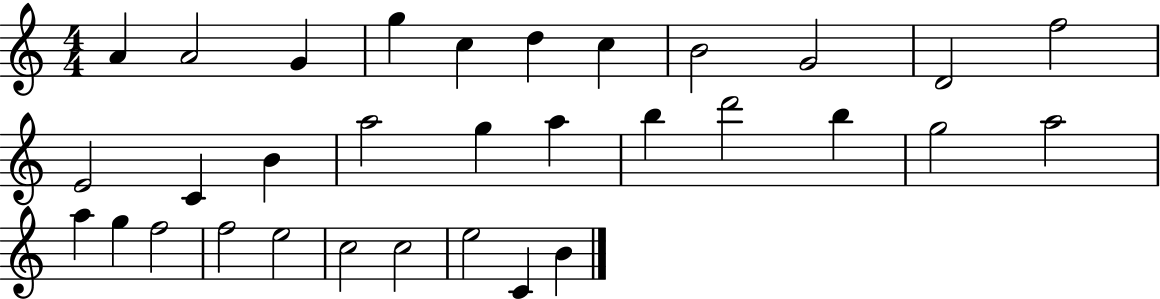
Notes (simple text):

A4/q A4/h G4/q G5/q C5/q D5/q C5/q B4/h G4/h D4/h F5/h E4/h C4/q B4/q A5/h G5/q A5/q B5/q D6/h B5/q G5/h A5/h A5/q G5/q F5/h F5/h E5/h C5/h C5/h E5/h C4/q B4/q